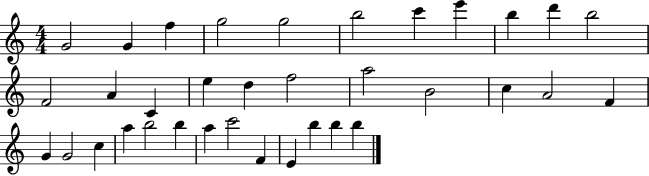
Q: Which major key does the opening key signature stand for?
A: C major